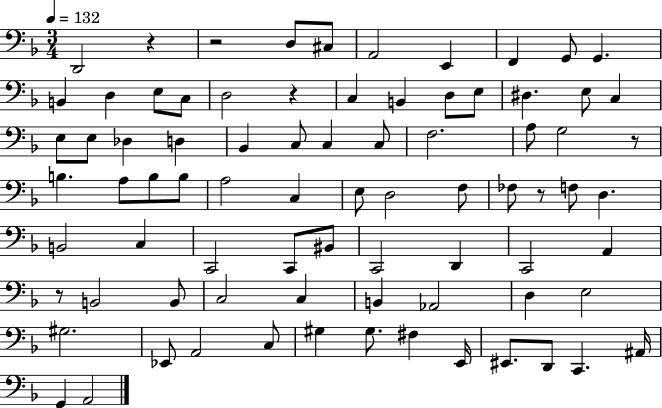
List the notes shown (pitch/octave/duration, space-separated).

D2/h R/q R/h D3/e C#3/e A2/h E2/q F2/q G2/e G2/q. B2/q D3/q E3/e C3/e D3/h R/q C3/q B2/q D3/e E3/e D#3/q. E3/e C3/q E3/e E3/e Db3/q D3/q Bb2/q C3/e C3/q C3/e F3/h. A3/e G3/h R/e B3/q. A3/e B3/e B3/e A3/h C3/q E3/e D3/h F3/e Fb3/e R/e F3/e D3/q. B2/h C3/q C2/h C2/e B#2/e C2/h D2/q C2/h A2/q R/e B2/h B2/e C3/h C3/q B2/q Ab2/h D3/q E3/h G#3/h. Eb2/e A2/h C3/e G#3/q G#3/e. F#3/q E2/s E#2/e. D2/e C2/q. A#2/s G2/q A2/h